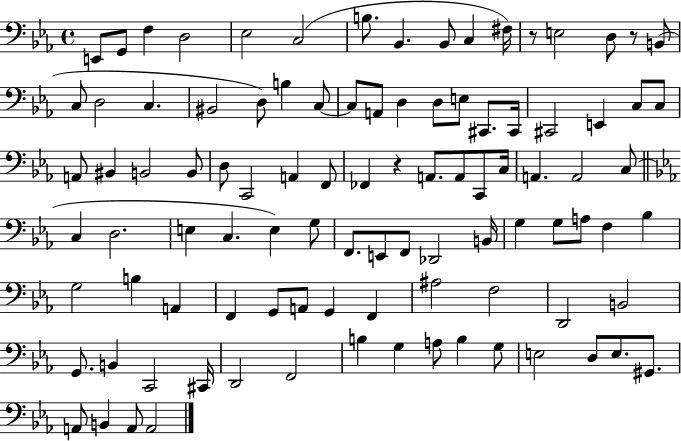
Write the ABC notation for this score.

X:1
T:
M:C
L:1/8
K:Eb clef=bass
=E,, G,, F,2 D,4 | E,4 (C,4 | =B,3/2 _B,,3 _B,, C,2 ^F,/2) | z =E,4 D, z (=B,, |
C, D,4 C,3 | ^B,,4 D,) =B,2 C,- | C, =A,, D,2 D, =E, ^C,,3/2 ^C,,/2 | ^C,,4 =E,,2 =C, =C, |
=A,, ^B,,2 =B,,4 =B,, | D, C,,4 =A,,2 F,, | _F,,2 z2 =A,,3/2 =A,, C,, C,/2 | =A,,3 =A,,4 (C, ||
K:Cm clef=bass
C,2 D,6 | =E,2 C,3 =E,2) G, | F,,3/2 =E,, F,, _D,,4 =B,,/2 | G,2 G, =A, F,2 B,2 |
G,4 =B,2 =A,,2 | F,,2 G,, =A,, G,,2 F,,2 | ^A,4 F,4 | D,,4 =B,,4 |
G,,3/2 =B,,2 C,,4 ^C,,/2 | D,,4 F,,4 | =B,2 G,2 =A, =B,2 G, | =E,4 D, =E,3/2 ^G,,3/2 |
=A,, =B,,2 =A,, =A,,4 |]